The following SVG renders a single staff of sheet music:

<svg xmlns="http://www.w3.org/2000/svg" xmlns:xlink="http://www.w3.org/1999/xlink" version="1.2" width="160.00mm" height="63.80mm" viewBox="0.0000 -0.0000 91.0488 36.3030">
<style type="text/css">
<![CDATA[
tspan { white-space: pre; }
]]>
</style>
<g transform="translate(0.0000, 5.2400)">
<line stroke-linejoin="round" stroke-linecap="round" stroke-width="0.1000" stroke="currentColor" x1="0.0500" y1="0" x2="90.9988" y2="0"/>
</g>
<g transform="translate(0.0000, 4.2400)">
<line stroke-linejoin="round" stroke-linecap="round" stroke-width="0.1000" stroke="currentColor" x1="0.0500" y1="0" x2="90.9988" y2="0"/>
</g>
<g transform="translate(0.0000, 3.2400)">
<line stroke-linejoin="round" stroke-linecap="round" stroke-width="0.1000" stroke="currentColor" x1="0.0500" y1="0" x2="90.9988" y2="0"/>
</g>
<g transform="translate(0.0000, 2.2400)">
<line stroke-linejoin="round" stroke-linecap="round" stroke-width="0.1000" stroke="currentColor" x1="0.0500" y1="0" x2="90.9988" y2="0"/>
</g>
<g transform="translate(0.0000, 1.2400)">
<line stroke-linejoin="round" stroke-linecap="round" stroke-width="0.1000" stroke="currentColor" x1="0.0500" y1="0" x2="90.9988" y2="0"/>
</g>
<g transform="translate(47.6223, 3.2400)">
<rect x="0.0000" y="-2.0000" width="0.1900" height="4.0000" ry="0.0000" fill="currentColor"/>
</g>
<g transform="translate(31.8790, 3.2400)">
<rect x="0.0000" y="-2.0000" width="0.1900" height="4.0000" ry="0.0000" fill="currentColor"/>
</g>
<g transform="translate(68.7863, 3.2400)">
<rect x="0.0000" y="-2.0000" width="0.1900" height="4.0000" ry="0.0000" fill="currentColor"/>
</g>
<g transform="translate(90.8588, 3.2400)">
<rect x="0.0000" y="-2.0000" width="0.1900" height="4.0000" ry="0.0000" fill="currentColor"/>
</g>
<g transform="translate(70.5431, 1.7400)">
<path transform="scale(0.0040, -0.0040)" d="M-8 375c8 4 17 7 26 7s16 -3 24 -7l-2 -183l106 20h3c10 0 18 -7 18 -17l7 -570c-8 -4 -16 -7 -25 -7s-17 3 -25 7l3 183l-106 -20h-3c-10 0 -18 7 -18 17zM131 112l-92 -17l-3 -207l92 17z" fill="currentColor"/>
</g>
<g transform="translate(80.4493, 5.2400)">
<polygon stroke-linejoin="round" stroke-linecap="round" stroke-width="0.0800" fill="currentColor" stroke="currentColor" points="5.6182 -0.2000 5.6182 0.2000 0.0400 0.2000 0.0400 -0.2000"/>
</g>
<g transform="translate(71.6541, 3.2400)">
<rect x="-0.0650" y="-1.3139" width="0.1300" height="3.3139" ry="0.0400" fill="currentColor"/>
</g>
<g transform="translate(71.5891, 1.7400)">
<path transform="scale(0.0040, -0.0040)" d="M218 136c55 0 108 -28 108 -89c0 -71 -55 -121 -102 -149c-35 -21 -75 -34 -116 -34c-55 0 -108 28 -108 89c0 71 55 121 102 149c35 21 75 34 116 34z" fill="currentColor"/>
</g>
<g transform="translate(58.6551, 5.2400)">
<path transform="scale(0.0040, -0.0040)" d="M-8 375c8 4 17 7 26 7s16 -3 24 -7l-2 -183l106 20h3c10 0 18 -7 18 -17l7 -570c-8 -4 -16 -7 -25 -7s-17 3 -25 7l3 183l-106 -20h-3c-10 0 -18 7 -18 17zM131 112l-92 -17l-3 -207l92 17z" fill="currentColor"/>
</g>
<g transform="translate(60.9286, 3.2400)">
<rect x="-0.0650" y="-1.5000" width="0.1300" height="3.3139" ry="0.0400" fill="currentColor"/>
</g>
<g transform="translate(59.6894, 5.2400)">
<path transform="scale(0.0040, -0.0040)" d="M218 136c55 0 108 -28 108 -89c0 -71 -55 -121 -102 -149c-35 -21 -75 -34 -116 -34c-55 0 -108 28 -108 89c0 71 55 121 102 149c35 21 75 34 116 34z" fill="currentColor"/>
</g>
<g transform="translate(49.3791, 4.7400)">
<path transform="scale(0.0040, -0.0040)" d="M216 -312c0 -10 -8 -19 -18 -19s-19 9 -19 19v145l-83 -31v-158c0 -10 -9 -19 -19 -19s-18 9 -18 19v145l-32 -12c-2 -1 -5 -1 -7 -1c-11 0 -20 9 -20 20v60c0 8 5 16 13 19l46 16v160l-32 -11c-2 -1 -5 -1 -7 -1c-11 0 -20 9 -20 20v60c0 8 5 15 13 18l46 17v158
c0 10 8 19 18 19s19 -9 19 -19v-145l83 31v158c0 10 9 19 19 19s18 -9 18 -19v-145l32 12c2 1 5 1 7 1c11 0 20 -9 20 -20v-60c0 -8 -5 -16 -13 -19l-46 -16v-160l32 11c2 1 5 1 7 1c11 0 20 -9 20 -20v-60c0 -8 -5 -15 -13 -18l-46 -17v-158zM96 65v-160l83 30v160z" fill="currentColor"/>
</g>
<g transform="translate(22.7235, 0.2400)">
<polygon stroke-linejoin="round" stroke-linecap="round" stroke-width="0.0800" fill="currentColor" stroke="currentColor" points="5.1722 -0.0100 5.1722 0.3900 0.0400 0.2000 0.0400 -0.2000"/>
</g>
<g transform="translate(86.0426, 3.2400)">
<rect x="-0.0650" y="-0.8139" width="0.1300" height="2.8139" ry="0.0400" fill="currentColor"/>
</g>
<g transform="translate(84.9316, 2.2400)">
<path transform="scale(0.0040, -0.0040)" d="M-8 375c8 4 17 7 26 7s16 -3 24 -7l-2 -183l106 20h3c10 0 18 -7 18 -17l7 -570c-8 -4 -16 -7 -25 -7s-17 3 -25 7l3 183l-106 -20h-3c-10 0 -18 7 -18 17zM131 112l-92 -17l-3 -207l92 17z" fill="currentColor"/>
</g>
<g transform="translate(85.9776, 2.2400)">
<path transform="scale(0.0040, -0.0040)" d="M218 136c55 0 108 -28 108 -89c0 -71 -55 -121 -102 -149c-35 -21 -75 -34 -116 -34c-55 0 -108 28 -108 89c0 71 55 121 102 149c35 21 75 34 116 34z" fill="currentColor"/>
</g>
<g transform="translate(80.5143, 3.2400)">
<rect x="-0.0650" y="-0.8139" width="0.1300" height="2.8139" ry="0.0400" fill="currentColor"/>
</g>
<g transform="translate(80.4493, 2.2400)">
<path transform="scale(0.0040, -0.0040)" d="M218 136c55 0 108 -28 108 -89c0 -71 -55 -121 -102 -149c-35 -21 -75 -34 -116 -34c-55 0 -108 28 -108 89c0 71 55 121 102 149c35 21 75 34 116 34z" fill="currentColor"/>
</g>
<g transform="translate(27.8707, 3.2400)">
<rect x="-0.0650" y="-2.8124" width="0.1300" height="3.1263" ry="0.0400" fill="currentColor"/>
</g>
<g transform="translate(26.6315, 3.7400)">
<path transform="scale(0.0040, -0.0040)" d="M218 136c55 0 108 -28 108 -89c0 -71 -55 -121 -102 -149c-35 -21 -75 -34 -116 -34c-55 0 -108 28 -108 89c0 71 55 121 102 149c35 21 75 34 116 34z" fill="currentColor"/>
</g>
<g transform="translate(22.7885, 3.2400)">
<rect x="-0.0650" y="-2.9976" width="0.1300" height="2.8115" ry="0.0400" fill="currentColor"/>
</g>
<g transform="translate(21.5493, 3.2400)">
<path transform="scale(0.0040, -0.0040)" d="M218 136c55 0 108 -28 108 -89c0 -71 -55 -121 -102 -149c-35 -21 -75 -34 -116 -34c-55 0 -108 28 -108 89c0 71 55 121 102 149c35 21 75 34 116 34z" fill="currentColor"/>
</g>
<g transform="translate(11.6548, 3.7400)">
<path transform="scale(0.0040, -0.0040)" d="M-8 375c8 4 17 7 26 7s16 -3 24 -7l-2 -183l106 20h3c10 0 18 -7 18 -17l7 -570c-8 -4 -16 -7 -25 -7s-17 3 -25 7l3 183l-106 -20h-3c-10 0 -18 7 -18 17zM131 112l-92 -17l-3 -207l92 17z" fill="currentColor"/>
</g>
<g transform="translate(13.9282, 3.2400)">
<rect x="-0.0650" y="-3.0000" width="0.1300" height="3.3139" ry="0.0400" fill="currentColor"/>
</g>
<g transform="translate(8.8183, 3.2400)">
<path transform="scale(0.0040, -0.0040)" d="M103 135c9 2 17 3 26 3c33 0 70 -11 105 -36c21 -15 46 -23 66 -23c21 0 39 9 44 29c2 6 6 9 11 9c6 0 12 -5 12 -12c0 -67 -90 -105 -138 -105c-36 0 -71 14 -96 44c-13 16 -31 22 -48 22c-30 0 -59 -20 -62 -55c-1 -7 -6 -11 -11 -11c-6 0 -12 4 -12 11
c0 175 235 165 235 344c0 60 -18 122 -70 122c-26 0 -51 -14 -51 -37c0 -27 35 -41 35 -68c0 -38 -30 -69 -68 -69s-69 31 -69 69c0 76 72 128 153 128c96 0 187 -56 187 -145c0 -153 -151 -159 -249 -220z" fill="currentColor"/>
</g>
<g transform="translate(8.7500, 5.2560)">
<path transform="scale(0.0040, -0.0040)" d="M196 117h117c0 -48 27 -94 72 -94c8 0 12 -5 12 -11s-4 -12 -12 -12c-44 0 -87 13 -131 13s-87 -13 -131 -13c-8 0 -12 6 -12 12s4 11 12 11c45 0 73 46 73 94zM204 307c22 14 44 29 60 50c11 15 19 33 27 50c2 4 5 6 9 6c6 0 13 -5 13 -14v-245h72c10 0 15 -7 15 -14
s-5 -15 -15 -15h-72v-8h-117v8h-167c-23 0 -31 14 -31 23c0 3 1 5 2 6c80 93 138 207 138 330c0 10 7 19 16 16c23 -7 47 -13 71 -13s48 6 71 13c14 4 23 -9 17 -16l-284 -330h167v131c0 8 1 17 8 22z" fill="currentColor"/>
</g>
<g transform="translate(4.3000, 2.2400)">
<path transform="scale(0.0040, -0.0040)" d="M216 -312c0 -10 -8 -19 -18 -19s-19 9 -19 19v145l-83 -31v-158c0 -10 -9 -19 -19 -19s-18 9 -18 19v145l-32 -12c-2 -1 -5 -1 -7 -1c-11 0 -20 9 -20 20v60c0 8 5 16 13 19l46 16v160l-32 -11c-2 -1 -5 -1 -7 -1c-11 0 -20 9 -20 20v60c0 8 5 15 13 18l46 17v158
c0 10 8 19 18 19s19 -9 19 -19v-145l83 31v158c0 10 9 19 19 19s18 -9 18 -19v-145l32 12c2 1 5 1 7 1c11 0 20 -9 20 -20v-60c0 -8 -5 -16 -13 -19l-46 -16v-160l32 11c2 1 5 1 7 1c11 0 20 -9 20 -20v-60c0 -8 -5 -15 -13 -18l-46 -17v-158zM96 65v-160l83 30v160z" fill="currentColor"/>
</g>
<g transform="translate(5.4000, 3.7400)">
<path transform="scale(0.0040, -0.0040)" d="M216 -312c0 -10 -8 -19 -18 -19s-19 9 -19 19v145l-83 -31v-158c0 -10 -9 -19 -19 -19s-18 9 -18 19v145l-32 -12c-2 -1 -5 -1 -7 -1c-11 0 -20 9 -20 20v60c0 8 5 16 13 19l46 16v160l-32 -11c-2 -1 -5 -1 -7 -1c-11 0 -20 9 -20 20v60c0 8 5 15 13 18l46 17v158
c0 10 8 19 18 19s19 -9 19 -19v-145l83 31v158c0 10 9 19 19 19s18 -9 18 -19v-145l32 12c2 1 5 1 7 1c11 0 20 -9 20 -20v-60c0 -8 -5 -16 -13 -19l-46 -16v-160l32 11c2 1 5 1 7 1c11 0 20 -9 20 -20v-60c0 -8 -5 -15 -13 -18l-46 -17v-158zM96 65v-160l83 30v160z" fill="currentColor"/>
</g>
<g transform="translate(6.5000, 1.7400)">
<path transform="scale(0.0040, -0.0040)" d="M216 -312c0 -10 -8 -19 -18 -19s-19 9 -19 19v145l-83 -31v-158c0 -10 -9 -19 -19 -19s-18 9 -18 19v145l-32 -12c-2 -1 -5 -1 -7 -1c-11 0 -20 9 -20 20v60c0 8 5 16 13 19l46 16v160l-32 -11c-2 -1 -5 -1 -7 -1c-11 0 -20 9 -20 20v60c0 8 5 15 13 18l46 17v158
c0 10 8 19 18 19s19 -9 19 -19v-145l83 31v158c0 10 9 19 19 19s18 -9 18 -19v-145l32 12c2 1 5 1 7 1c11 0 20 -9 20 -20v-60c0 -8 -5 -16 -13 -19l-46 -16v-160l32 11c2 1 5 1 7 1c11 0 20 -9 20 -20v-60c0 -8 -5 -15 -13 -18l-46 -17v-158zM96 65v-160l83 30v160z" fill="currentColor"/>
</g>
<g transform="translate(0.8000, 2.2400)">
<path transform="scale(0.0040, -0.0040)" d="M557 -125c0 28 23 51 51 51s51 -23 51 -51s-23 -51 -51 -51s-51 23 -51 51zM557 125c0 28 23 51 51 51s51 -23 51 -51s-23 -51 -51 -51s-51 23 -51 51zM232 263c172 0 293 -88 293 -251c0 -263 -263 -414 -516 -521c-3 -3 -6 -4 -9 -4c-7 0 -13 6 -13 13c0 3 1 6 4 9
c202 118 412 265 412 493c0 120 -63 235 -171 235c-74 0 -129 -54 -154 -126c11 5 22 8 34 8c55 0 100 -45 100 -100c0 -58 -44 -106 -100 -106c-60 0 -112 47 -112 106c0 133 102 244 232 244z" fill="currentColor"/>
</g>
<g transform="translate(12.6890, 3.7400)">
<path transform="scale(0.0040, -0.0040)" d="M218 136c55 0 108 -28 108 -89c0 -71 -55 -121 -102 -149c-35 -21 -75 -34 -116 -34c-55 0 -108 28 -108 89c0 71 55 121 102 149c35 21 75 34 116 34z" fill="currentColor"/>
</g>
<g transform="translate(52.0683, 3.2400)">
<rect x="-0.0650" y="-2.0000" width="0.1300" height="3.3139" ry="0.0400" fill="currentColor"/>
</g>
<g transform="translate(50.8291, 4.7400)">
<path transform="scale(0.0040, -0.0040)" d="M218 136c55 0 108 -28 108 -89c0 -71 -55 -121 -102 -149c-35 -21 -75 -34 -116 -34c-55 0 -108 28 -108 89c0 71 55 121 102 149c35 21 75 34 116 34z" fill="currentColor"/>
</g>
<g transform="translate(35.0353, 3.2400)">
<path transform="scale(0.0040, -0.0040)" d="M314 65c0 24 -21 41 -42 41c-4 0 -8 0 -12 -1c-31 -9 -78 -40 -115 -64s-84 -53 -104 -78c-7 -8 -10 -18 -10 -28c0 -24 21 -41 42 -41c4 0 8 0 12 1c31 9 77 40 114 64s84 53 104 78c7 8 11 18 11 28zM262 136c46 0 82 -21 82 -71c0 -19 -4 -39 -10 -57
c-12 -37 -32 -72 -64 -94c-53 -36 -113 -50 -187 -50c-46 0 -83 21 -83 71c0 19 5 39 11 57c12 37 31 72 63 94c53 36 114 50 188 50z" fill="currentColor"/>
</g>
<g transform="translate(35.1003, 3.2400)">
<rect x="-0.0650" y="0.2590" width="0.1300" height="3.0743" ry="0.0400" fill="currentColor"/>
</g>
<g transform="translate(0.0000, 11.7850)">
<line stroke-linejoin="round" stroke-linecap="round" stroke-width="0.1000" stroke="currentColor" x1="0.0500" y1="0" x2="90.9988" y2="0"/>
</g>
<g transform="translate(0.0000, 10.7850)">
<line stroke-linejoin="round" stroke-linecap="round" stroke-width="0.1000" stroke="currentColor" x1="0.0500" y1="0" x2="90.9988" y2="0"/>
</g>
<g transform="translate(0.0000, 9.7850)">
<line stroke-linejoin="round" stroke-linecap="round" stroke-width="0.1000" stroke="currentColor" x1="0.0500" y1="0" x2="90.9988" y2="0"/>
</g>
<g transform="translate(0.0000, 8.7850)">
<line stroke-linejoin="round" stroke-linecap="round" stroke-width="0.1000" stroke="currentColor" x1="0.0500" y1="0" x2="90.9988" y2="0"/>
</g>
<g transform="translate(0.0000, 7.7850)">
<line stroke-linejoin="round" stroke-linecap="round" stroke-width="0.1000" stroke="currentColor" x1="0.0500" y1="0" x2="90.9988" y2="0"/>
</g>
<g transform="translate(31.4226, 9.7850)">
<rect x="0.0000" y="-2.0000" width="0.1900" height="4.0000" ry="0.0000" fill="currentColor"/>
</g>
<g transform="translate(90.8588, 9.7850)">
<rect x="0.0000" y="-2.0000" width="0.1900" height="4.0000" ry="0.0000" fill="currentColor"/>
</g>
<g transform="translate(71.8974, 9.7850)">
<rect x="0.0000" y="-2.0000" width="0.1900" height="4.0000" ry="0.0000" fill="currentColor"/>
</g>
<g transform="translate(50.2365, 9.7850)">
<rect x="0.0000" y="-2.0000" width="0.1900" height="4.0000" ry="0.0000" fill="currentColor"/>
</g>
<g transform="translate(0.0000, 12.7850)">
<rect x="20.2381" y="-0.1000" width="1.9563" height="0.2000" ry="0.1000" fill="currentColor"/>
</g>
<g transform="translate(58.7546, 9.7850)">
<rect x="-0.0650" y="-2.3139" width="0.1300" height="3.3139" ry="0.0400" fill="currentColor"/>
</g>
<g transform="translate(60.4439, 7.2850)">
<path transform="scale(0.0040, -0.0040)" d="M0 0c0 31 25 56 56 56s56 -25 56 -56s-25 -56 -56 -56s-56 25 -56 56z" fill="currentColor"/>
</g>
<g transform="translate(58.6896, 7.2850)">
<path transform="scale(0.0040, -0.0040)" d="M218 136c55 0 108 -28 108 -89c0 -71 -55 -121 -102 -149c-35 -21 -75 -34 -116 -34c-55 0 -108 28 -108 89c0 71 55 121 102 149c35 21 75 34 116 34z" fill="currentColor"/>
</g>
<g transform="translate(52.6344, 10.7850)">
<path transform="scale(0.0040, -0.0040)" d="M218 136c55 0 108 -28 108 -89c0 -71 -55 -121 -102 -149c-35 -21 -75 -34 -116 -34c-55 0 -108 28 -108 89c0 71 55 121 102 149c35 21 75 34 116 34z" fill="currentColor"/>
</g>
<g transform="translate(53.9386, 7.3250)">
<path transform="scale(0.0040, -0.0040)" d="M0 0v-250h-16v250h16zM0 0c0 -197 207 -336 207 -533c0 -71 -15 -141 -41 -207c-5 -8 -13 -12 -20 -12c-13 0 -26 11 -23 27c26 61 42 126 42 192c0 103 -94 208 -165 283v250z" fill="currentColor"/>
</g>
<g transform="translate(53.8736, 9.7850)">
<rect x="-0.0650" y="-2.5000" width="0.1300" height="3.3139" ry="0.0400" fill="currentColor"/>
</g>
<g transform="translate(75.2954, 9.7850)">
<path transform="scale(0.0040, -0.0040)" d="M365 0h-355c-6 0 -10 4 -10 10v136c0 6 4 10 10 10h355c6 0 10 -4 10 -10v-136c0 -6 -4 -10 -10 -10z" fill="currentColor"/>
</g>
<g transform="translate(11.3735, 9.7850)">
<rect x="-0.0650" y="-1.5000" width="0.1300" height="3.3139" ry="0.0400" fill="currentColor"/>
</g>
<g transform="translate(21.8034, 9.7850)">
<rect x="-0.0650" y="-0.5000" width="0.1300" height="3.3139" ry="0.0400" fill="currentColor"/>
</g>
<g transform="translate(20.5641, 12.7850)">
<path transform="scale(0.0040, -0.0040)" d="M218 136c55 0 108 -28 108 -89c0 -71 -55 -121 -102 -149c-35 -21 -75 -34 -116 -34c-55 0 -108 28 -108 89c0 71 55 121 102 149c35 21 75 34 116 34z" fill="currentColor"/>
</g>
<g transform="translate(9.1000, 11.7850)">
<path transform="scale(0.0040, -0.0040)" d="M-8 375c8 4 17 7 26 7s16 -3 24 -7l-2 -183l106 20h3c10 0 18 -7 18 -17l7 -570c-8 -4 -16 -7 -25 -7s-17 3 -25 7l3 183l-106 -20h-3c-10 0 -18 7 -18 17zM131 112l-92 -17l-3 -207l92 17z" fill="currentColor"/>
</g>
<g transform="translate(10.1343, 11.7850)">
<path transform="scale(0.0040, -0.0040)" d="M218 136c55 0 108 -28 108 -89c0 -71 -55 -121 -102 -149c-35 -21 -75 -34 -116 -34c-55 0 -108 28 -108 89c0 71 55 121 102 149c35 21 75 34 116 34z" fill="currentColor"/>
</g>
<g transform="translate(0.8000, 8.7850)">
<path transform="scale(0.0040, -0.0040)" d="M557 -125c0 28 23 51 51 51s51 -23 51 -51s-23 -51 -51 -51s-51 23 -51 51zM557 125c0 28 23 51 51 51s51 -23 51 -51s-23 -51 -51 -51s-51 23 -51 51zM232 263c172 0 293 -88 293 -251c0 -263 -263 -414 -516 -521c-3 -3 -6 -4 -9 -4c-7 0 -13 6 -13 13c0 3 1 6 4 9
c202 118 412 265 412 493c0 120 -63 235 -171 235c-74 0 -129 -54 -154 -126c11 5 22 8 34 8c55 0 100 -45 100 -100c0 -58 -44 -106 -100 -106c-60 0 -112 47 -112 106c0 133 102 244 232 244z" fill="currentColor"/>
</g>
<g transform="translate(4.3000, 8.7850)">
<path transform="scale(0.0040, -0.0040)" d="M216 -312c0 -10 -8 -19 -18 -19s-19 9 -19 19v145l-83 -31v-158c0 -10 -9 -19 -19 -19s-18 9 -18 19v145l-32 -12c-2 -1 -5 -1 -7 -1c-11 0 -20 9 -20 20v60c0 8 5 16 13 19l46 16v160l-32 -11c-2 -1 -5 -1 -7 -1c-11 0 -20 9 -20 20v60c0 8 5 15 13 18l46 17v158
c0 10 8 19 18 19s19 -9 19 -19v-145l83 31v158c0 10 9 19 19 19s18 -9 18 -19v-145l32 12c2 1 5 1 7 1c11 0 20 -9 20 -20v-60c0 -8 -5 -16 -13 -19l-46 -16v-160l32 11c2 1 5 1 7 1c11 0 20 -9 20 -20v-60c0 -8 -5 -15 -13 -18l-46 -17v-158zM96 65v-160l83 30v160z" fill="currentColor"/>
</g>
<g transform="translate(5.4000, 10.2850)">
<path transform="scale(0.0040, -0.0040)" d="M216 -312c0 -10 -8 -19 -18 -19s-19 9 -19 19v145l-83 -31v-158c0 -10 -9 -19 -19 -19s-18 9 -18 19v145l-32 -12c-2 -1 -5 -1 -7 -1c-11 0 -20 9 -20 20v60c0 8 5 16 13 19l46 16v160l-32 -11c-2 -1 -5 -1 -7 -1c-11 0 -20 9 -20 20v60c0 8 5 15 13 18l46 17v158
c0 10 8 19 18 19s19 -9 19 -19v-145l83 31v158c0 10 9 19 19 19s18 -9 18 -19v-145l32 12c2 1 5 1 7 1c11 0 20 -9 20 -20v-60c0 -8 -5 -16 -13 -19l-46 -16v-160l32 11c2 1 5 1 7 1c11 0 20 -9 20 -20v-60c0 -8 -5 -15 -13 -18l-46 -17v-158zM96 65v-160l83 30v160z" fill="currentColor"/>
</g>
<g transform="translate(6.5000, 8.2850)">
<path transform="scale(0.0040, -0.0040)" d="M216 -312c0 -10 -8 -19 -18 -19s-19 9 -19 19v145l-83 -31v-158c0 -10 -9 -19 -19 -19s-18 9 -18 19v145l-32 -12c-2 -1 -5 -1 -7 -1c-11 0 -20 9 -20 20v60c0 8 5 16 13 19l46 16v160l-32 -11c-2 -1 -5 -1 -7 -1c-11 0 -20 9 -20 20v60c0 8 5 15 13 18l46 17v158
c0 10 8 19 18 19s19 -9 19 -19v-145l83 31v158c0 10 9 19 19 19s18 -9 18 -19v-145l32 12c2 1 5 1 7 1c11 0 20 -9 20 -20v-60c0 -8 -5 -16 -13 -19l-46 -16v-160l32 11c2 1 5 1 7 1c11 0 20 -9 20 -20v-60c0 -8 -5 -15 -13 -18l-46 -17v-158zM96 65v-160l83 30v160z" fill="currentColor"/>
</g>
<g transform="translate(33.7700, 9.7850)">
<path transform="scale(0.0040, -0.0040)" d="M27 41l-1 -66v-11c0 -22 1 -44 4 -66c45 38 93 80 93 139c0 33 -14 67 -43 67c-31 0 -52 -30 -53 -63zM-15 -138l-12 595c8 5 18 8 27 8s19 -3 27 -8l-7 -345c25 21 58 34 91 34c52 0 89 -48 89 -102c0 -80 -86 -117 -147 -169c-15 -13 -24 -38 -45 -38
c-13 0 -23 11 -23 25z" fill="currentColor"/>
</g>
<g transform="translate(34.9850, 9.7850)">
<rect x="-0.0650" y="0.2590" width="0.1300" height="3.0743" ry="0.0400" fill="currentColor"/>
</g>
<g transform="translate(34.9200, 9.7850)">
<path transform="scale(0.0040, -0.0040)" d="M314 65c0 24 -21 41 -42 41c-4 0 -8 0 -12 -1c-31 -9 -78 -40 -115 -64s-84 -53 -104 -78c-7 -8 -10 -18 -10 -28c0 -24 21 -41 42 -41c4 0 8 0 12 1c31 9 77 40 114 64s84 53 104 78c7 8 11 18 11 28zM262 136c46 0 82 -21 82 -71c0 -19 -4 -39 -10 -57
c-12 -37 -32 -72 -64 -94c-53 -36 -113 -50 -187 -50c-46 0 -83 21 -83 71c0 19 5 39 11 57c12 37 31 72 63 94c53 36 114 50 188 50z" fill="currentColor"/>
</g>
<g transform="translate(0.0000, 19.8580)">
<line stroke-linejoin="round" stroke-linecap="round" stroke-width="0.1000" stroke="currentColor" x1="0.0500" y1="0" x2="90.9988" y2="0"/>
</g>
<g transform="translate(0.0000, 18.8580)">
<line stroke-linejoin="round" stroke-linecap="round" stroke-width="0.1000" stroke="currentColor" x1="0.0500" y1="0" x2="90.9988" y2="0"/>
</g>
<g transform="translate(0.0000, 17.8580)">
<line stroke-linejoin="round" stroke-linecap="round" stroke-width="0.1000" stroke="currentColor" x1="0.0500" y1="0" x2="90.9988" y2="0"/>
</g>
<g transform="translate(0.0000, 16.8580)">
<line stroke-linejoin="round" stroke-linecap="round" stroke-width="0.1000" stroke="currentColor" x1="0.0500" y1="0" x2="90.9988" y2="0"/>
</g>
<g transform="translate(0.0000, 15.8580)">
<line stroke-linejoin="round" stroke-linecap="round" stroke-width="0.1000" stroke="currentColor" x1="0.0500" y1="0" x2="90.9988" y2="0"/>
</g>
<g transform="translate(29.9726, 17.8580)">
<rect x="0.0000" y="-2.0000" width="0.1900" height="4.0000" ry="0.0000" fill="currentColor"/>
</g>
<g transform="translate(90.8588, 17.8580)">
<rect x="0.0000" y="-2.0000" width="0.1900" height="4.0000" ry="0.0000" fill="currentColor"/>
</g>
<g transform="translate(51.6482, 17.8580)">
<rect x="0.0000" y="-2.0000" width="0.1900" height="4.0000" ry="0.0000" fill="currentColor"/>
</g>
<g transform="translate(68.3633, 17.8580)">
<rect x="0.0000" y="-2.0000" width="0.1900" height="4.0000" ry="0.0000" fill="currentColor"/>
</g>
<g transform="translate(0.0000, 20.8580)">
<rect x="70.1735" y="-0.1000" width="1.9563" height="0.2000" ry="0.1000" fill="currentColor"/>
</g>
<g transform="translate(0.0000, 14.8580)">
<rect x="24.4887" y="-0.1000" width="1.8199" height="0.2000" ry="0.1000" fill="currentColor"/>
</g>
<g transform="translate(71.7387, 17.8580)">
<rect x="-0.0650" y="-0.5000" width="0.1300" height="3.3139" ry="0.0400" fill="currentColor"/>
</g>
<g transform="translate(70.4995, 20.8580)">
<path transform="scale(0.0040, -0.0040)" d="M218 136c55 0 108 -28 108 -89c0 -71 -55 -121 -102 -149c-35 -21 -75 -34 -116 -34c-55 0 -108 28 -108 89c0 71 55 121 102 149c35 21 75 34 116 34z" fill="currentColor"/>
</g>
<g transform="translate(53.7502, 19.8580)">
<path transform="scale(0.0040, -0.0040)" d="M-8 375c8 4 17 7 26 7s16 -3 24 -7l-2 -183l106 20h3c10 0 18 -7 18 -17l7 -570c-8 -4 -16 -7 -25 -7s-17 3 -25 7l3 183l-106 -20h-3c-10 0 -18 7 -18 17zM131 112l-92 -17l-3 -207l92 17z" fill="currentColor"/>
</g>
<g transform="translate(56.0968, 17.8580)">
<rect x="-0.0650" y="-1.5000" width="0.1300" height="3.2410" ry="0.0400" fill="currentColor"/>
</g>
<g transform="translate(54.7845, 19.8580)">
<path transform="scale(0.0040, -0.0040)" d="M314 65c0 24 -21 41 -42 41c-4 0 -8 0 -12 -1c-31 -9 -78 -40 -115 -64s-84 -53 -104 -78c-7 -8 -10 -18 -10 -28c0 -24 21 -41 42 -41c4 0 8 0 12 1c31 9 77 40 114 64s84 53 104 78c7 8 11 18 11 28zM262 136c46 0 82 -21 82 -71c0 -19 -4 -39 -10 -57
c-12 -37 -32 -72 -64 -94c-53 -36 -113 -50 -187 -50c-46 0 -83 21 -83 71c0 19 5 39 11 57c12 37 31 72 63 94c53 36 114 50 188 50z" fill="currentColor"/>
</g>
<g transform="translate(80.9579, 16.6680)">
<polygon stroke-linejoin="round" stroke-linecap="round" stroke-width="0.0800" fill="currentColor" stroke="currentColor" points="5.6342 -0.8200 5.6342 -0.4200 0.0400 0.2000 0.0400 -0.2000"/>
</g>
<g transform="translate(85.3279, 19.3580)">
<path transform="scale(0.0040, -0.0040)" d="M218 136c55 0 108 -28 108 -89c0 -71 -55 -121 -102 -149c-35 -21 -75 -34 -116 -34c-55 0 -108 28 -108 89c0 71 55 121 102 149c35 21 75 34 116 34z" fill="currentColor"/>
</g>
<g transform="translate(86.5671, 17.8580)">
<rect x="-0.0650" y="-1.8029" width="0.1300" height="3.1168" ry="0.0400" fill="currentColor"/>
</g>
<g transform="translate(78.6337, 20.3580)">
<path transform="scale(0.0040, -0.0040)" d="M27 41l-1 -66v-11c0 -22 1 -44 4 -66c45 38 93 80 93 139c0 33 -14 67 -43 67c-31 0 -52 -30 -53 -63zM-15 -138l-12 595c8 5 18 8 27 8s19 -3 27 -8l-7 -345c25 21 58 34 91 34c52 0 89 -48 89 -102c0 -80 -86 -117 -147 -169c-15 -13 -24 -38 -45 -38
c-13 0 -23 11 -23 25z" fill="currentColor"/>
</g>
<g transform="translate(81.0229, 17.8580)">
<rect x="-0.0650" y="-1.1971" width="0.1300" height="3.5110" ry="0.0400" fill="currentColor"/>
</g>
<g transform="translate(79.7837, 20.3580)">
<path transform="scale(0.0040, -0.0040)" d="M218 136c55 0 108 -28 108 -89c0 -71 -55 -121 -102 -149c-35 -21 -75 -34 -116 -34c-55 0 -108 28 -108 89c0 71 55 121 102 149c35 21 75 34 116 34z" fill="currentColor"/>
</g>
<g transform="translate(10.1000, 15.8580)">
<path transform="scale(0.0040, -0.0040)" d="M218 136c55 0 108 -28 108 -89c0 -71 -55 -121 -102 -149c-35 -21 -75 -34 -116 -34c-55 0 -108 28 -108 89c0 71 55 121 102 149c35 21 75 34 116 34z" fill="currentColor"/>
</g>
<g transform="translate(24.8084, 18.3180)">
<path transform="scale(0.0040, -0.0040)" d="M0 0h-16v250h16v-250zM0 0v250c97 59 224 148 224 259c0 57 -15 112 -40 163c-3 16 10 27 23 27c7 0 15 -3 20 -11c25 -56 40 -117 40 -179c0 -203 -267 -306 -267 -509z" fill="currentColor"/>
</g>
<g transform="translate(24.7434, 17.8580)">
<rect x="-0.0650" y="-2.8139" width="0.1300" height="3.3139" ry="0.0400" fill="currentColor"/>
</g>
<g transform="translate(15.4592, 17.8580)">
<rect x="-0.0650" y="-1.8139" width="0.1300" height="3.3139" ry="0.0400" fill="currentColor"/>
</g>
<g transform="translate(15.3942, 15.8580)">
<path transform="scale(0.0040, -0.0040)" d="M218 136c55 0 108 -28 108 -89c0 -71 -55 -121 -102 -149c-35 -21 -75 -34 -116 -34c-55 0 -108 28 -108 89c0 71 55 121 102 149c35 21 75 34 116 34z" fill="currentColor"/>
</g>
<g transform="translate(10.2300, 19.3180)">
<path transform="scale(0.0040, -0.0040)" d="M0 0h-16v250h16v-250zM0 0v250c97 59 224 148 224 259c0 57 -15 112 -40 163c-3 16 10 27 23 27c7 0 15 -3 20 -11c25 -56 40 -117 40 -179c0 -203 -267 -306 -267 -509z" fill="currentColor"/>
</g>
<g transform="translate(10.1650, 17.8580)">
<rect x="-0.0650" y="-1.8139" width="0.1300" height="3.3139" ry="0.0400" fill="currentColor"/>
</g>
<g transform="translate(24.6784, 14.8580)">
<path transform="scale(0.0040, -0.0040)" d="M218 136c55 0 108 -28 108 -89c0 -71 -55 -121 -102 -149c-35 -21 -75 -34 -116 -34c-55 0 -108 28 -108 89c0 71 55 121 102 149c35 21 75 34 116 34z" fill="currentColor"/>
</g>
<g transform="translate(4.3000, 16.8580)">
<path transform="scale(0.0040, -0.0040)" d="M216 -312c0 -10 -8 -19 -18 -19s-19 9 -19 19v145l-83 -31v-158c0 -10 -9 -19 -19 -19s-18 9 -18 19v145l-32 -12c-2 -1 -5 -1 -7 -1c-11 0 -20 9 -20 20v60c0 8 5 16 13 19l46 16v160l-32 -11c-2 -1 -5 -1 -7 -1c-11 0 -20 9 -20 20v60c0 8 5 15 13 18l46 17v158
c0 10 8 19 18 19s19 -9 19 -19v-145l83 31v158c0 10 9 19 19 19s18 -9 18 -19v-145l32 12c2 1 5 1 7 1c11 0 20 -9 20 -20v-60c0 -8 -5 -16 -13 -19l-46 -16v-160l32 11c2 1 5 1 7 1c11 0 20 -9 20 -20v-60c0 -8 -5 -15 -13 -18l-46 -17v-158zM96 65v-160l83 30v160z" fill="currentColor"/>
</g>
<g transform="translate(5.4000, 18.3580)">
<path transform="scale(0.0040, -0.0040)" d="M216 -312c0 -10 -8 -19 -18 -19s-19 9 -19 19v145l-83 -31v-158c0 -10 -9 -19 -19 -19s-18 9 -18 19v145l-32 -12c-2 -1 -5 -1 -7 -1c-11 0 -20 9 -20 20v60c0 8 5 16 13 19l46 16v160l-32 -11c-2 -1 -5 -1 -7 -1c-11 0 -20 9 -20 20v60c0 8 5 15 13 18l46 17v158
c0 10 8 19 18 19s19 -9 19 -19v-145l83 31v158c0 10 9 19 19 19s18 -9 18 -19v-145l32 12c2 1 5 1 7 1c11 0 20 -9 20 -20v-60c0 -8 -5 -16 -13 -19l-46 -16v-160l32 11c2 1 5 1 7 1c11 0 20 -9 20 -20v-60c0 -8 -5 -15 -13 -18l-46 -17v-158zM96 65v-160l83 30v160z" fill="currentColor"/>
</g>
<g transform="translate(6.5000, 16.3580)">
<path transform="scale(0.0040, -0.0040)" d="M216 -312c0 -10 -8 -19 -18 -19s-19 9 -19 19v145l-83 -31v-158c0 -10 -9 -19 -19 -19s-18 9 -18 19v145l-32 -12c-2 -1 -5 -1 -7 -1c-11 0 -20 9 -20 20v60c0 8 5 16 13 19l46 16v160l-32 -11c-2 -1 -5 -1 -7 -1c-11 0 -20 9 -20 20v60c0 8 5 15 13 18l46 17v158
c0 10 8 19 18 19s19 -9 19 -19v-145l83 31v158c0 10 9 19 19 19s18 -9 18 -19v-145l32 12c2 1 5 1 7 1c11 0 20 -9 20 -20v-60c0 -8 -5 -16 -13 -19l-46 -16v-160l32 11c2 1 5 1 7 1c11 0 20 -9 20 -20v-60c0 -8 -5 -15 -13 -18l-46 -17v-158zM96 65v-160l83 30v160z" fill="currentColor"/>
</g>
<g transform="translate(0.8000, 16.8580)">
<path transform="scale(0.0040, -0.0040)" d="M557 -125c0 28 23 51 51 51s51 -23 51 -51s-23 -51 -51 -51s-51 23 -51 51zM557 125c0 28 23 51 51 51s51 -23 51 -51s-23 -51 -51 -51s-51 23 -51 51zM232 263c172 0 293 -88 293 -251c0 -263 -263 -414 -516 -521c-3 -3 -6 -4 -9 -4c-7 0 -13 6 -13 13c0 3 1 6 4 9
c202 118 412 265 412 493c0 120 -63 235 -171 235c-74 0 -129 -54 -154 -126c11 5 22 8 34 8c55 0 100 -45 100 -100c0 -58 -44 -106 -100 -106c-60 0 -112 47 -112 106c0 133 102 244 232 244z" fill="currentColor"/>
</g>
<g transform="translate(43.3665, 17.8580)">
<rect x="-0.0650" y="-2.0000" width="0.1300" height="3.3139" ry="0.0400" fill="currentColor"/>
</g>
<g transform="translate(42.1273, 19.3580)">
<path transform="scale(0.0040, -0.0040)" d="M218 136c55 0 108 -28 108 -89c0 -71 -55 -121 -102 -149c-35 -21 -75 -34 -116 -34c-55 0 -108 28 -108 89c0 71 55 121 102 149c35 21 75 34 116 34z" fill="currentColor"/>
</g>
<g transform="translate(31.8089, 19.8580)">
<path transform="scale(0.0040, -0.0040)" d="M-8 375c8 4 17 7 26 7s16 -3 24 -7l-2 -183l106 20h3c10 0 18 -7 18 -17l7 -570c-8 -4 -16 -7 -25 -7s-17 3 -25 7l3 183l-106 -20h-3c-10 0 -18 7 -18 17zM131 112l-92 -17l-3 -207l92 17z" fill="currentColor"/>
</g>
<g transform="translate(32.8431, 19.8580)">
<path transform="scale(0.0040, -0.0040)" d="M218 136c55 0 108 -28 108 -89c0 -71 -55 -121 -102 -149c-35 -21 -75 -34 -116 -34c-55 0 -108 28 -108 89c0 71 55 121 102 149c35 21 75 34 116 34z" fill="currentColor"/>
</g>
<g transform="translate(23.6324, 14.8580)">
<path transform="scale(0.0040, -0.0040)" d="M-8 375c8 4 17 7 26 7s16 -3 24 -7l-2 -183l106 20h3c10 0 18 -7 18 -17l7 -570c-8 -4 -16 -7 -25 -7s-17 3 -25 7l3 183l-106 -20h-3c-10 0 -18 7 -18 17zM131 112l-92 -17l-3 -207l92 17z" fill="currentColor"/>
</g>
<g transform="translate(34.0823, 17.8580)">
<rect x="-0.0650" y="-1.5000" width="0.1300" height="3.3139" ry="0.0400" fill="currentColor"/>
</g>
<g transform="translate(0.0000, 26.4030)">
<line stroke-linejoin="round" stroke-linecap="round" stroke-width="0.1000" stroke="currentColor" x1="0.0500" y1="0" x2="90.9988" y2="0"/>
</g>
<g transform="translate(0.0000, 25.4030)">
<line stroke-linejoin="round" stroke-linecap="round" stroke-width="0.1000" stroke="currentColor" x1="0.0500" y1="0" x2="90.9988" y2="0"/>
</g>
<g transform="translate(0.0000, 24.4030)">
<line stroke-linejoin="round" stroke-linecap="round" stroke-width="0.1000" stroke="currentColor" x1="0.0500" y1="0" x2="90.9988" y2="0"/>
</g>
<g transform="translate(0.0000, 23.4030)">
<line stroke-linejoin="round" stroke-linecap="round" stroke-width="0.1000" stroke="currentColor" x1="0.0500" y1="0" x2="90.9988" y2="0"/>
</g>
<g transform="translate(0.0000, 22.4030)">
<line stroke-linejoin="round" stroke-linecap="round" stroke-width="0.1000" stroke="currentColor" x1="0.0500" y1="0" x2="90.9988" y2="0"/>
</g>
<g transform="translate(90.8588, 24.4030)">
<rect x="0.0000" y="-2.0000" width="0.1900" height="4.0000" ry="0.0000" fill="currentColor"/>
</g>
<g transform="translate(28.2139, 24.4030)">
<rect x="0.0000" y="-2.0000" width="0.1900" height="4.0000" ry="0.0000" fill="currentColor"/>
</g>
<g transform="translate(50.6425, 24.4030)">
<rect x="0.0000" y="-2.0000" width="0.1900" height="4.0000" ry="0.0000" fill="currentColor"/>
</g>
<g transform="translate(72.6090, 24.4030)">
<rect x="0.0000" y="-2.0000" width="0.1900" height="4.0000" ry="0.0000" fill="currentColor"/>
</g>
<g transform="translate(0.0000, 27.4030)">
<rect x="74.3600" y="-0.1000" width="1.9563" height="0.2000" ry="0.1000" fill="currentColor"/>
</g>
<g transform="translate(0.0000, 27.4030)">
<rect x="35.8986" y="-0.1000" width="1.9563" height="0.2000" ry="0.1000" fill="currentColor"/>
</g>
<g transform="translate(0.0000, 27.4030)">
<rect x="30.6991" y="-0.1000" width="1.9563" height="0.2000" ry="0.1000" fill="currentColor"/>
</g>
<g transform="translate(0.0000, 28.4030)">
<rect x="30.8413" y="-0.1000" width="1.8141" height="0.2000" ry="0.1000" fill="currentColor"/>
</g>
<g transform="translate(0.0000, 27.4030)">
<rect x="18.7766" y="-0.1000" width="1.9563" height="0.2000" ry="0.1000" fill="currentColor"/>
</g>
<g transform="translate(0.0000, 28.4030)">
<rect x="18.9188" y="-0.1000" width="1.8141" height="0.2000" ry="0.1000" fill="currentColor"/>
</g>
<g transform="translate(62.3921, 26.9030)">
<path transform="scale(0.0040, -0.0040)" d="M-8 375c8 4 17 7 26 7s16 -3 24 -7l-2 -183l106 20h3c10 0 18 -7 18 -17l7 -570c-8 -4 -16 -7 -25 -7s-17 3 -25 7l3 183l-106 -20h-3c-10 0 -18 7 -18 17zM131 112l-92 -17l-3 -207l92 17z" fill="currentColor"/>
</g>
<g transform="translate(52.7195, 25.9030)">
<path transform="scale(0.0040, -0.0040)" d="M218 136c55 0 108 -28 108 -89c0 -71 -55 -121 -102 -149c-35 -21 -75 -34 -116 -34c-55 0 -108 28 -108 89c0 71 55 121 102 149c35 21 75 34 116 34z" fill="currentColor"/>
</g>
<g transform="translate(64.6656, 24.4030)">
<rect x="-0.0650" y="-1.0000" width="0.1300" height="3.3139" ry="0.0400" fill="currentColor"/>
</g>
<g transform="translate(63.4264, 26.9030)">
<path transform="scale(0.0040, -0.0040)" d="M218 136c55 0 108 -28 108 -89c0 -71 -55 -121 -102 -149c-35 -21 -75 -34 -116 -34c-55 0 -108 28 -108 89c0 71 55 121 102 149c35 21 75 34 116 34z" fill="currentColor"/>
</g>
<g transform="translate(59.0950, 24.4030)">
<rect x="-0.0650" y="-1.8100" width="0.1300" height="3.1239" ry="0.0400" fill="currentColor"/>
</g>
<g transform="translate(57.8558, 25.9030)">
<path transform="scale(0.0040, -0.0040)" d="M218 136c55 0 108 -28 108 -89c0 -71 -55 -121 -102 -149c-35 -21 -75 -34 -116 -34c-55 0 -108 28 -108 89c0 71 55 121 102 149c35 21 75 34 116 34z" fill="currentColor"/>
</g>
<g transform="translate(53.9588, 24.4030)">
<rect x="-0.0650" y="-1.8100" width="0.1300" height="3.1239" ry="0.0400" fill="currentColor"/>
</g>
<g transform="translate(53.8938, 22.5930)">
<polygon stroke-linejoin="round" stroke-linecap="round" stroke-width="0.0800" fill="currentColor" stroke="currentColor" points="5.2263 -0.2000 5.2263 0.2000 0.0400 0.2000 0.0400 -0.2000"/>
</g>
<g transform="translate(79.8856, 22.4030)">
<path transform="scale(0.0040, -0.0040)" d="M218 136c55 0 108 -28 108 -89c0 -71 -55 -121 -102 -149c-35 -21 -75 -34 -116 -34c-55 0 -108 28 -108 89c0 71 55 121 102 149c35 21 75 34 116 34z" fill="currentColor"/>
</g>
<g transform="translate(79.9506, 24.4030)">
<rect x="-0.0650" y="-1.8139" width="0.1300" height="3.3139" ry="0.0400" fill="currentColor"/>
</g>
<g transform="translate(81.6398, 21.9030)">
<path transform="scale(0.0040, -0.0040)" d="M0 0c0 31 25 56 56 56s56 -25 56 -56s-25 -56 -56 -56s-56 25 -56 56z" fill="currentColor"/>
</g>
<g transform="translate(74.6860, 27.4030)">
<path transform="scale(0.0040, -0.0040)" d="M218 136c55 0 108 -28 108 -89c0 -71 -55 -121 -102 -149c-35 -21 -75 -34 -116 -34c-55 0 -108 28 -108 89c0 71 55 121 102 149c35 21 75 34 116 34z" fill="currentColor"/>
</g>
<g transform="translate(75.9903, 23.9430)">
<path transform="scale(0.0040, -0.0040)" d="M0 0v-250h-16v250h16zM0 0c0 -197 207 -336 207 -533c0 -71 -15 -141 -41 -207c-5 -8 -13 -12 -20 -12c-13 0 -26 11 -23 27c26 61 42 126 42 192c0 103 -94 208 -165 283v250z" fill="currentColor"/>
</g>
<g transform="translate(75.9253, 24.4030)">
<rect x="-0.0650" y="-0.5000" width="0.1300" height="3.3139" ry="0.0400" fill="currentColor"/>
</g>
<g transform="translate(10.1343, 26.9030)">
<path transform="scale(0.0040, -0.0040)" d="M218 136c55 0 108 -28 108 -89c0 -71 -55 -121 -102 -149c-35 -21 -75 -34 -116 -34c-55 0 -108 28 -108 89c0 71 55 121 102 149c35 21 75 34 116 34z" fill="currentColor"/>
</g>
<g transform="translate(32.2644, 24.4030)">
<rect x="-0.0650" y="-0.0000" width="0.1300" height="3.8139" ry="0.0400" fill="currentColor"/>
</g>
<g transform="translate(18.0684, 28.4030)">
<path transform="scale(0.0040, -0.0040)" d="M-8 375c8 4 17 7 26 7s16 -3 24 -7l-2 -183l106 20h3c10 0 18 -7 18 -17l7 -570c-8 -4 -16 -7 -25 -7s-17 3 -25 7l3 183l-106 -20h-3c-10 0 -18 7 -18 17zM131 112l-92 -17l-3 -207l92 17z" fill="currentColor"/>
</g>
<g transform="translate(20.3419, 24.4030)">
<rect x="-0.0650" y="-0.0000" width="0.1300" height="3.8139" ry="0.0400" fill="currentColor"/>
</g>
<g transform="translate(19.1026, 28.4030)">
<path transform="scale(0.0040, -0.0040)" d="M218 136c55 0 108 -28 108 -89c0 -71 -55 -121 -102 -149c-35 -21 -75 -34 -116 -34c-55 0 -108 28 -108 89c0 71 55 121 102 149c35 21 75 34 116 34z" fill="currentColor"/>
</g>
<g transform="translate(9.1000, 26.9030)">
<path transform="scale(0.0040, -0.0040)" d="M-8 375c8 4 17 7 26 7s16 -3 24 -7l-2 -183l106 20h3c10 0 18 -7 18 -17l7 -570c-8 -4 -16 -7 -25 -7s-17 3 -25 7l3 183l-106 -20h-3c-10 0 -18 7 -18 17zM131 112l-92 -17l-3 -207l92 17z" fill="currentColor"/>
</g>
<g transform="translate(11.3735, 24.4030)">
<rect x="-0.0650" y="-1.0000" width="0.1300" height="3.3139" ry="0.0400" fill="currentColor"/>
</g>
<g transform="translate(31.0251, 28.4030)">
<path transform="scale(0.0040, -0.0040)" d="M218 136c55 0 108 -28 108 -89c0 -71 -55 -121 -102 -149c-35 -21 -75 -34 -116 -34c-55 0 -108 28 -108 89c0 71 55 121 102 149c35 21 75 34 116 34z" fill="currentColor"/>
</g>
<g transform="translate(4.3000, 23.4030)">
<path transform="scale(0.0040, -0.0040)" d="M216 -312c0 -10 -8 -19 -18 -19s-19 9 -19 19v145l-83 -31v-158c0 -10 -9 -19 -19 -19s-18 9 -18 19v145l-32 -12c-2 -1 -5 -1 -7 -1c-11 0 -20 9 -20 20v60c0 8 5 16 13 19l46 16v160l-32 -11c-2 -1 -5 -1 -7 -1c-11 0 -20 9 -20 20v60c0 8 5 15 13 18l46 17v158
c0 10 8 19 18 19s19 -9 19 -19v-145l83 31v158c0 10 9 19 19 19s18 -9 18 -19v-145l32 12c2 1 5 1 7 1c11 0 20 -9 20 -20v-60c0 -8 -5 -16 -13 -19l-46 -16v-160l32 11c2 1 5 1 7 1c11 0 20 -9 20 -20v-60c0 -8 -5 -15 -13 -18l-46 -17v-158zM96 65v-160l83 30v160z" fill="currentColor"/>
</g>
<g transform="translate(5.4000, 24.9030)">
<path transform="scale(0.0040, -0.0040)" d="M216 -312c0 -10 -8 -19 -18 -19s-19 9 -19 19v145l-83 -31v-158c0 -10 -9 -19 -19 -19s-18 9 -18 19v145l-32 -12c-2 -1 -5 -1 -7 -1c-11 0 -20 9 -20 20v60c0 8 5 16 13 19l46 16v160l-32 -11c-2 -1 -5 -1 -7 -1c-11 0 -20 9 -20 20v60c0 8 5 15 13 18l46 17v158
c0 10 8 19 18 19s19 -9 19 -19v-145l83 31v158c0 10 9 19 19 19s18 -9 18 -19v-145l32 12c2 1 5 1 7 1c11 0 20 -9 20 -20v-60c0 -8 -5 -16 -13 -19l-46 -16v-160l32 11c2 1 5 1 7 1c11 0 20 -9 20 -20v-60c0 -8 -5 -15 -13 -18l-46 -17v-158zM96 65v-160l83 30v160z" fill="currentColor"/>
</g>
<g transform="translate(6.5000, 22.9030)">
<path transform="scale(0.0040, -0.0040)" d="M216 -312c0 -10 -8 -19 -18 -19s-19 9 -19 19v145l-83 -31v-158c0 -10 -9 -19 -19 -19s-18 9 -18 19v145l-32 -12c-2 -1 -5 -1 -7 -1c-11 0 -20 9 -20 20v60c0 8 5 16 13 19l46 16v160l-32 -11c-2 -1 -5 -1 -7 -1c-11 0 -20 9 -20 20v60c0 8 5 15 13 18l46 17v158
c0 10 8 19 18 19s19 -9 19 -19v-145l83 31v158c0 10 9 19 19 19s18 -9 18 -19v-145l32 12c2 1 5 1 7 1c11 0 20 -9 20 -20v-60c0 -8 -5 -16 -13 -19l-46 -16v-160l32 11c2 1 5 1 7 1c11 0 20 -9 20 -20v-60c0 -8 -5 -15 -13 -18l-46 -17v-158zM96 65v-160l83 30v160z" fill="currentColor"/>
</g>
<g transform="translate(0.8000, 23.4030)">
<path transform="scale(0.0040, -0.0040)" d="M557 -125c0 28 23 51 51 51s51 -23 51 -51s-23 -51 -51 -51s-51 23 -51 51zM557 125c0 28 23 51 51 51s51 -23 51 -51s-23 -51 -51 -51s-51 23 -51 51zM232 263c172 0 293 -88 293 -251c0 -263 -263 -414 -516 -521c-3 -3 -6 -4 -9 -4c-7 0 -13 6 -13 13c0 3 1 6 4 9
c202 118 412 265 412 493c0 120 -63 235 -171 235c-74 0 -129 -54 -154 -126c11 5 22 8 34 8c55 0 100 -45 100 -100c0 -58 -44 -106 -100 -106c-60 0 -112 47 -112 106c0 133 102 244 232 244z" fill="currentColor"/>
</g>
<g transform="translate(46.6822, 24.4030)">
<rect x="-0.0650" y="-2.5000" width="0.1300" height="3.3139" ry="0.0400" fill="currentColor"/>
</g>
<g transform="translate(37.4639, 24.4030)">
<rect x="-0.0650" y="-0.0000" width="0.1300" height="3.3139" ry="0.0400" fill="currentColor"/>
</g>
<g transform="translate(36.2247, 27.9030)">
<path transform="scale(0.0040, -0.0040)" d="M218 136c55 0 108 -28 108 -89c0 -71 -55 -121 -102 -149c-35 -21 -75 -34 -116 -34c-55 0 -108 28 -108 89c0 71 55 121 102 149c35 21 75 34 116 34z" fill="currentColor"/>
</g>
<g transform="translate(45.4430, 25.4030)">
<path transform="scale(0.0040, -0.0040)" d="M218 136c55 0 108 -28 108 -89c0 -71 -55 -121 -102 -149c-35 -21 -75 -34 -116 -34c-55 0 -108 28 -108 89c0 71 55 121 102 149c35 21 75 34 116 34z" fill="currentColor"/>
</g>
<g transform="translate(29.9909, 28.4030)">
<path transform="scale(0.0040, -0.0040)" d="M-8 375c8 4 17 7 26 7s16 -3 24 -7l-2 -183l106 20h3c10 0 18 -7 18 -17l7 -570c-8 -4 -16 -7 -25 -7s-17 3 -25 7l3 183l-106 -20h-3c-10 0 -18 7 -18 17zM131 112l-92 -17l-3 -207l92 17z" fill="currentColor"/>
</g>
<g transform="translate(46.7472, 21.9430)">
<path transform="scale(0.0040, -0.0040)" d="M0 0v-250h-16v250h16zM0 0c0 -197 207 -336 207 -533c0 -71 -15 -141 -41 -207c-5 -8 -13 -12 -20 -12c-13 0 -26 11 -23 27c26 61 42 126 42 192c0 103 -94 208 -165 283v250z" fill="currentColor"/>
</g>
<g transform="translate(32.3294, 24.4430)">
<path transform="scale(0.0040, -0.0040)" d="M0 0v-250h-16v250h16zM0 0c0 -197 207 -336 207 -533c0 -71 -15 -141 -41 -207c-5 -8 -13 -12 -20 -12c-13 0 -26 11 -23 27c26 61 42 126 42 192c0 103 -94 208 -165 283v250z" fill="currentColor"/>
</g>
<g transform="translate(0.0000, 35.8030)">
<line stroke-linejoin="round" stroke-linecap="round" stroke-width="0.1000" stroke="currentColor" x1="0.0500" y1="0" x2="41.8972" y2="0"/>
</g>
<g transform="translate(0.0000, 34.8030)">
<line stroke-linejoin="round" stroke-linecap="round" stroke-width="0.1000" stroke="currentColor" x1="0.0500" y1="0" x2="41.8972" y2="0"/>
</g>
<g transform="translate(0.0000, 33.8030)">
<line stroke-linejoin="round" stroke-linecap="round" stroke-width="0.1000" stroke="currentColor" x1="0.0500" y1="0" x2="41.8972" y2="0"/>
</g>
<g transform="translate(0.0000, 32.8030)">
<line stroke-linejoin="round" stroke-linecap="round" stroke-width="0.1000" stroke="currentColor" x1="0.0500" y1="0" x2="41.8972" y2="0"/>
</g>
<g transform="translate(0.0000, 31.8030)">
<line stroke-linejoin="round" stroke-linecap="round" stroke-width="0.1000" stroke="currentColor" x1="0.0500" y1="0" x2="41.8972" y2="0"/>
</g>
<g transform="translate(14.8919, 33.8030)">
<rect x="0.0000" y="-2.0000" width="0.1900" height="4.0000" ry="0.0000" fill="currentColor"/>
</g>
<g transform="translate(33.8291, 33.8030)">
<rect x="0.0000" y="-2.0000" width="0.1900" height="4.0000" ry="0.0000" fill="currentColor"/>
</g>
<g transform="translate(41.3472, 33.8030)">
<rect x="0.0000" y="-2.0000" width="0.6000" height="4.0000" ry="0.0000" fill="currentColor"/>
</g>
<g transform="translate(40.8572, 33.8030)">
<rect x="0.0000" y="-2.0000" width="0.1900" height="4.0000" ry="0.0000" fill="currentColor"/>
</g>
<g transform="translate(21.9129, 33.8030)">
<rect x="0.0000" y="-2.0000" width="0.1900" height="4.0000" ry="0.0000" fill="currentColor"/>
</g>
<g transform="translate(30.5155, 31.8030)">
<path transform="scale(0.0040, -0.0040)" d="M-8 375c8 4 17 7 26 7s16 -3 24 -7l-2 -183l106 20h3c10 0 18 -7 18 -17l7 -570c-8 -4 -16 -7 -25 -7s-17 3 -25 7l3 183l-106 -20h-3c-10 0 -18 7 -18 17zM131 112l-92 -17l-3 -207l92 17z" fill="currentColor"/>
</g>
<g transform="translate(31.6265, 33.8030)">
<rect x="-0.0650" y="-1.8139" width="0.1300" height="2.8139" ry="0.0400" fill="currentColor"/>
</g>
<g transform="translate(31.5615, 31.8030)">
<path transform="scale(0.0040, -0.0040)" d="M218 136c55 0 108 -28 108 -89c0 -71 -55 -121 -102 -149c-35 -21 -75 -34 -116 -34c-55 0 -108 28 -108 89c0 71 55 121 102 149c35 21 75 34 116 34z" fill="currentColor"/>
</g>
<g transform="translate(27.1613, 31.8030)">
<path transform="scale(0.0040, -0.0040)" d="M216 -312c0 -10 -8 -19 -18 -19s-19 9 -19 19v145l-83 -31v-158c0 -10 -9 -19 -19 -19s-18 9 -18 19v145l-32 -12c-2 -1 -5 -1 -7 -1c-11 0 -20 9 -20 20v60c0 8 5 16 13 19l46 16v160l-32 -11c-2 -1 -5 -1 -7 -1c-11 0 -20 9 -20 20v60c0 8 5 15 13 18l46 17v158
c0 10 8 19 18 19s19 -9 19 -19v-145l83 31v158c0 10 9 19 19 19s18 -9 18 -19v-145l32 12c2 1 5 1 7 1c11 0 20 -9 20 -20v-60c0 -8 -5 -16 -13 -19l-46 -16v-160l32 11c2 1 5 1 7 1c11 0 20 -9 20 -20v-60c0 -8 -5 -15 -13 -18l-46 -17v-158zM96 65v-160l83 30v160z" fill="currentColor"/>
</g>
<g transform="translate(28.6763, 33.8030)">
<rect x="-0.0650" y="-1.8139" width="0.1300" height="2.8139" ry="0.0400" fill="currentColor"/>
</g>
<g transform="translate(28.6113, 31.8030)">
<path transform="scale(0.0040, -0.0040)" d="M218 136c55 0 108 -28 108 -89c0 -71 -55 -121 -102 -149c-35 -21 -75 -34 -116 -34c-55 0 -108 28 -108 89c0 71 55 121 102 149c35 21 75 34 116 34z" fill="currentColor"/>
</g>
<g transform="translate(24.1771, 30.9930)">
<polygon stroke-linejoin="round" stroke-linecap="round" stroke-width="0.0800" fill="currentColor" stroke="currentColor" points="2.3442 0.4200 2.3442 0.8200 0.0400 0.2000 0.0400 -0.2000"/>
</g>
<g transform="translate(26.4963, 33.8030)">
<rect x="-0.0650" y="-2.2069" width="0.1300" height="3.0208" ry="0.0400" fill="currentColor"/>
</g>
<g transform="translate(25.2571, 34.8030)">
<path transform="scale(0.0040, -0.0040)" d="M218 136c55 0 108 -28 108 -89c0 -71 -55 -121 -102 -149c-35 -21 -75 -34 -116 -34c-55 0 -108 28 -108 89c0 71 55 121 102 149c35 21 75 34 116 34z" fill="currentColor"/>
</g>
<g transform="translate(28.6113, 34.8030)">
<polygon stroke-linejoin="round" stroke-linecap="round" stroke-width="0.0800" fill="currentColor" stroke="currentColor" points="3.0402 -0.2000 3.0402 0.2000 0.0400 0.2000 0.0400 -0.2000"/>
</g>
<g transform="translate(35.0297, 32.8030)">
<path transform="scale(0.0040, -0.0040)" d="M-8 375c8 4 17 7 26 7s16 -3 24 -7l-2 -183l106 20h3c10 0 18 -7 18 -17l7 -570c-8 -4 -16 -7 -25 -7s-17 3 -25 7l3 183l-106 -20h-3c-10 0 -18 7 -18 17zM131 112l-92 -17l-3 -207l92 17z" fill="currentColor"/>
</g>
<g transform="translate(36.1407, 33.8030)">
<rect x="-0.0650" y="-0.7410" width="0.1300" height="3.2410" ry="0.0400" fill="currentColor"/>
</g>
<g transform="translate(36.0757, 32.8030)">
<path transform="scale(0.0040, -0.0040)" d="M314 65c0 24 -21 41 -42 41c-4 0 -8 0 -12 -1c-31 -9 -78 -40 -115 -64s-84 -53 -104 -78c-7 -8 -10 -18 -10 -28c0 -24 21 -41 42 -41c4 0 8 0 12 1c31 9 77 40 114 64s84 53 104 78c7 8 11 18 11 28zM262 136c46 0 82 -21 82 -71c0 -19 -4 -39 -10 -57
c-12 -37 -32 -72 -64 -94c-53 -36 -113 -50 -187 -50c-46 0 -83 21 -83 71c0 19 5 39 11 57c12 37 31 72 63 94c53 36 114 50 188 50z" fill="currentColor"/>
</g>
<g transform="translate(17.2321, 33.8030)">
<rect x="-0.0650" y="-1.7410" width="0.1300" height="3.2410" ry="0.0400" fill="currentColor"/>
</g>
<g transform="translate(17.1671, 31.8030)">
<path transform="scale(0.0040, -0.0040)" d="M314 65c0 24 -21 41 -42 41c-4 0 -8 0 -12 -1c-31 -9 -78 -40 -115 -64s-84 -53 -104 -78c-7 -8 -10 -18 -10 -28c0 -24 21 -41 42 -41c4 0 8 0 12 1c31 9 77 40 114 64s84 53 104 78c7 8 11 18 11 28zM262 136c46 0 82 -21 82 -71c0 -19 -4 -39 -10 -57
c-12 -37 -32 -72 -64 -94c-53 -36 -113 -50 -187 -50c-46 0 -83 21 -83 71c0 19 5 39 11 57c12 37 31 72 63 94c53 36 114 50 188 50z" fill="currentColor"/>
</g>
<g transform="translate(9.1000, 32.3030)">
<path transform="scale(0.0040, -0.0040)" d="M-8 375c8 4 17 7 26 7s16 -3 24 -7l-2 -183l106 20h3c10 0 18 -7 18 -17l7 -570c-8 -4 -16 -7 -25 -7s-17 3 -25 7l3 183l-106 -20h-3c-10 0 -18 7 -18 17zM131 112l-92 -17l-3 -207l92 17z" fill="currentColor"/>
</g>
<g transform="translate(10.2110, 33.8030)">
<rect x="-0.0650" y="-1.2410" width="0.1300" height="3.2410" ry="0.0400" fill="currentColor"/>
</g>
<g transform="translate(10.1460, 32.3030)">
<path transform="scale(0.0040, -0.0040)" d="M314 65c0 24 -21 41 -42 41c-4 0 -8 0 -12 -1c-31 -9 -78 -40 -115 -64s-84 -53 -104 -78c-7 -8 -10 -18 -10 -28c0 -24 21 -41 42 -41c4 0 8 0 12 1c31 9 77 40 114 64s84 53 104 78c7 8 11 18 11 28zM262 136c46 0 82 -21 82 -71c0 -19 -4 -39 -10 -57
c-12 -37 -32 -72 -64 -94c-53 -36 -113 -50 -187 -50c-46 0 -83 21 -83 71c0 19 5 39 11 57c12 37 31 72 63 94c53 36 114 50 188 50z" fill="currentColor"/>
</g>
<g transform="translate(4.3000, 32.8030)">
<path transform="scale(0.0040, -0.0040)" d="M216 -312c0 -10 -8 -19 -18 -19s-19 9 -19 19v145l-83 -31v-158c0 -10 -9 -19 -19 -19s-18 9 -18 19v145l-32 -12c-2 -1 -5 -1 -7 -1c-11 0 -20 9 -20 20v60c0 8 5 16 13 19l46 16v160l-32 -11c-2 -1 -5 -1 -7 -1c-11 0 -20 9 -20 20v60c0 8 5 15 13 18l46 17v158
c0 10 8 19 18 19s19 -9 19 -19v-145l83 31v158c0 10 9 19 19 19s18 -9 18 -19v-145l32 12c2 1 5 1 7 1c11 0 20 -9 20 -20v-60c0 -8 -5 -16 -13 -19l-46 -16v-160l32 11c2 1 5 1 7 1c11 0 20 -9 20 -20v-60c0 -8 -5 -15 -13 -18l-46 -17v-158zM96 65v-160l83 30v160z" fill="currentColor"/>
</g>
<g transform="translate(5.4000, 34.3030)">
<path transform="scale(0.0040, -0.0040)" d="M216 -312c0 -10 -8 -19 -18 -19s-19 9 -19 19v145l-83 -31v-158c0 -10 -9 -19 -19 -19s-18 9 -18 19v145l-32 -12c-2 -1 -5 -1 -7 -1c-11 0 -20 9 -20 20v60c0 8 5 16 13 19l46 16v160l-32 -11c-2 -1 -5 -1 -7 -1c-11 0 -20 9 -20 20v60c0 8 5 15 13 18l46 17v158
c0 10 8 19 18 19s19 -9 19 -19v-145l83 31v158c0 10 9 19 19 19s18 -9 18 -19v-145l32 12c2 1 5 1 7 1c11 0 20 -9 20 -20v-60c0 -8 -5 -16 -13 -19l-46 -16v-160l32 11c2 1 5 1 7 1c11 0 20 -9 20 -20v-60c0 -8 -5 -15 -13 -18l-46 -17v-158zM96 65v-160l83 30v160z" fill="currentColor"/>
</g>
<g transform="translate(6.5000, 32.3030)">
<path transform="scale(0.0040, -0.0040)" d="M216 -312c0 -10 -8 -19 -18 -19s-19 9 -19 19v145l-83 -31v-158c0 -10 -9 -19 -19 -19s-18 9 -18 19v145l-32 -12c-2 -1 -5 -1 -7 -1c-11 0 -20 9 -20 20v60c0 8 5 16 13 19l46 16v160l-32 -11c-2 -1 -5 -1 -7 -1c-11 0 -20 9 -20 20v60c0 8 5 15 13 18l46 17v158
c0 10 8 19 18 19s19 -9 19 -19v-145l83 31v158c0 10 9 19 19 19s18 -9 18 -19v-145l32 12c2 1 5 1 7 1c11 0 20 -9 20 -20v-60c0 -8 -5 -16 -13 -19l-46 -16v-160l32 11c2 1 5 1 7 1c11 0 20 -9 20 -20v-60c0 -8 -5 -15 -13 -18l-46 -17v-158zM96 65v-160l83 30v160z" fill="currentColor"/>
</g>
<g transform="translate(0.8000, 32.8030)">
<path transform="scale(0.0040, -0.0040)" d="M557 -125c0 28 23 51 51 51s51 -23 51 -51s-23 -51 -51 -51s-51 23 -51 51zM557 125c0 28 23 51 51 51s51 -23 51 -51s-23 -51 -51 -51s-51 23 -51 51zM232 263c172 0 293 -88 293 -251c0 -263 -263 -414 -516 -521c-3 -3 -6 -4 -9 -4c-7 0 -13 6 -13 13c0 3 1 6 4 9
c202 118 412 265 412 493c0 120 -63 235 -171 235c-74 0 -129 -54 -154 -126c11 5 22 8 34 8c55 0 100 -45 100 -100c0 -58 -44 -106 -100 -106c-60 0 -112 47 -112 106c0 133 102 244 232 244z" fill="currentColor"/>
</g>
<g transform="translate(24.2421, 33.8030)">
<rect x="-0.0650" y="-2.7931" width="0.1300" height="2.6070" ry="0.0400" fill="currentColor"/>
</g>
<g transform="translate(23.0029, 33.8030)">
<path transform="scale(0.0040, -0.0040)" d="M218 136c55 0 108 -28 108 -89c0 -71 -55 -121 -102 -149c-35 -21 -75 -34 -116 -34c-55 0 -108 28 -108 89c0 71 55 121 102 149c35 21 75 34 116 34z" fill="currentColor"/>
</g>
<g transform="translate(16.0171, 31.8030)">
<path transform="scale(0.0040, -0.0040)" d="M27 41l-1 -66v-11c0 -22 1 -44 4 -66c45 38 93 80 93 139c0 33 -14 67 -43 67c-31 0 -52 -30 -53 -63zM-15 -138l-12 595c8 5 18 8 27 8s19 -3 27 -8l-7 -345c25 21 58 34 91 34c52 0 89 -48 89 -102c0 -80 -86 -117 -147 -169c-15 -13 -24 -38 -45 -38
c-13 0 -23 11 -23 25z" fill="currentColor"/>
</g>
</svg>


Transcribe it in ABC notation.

X:1
T:
M:2/4
L:1/8
K:A clef=bass
=C,2 D, =C, | D,4 | ^A,,2 =G,,2 | =G,2 F, =F, |
=G,,2 E,,2 | _D,4 | B,, B,3 | z4 |
A, A,2 =C | =G,,2 A,,2 | =G,,4 | E,,2 _F,, A,, |
=F,,2 =C,,2 | =C,, D,,2 B,, | A,, A,, =F,,2 | E,, A,3 |
=G,4 | _A,4 | D, B,, ^A, =A, | =F,4 |]